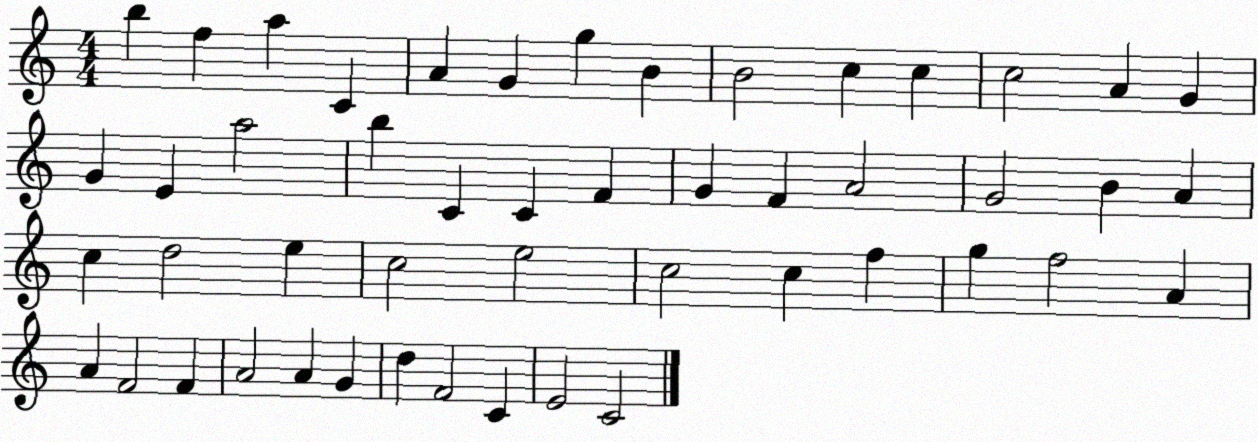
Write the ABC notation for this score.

X:1
T:
M:4/4
L:1/8
K:C
b2 f2 a2 C2 | A2 G2 g2 B2 | B4 c2 c2 | c4 A2 G2 |
G2 E2 a4 | b2 C2 C2 F2 | G2 F2 A4 | G4 B2 A2 |
c2 d4 e2 | c4 e4 | c4 c2 f2 | g2 f4 A2 |
A2 F4 F2 | A4 A2 G2 | d2 F4 C2 | E4 C4 |]